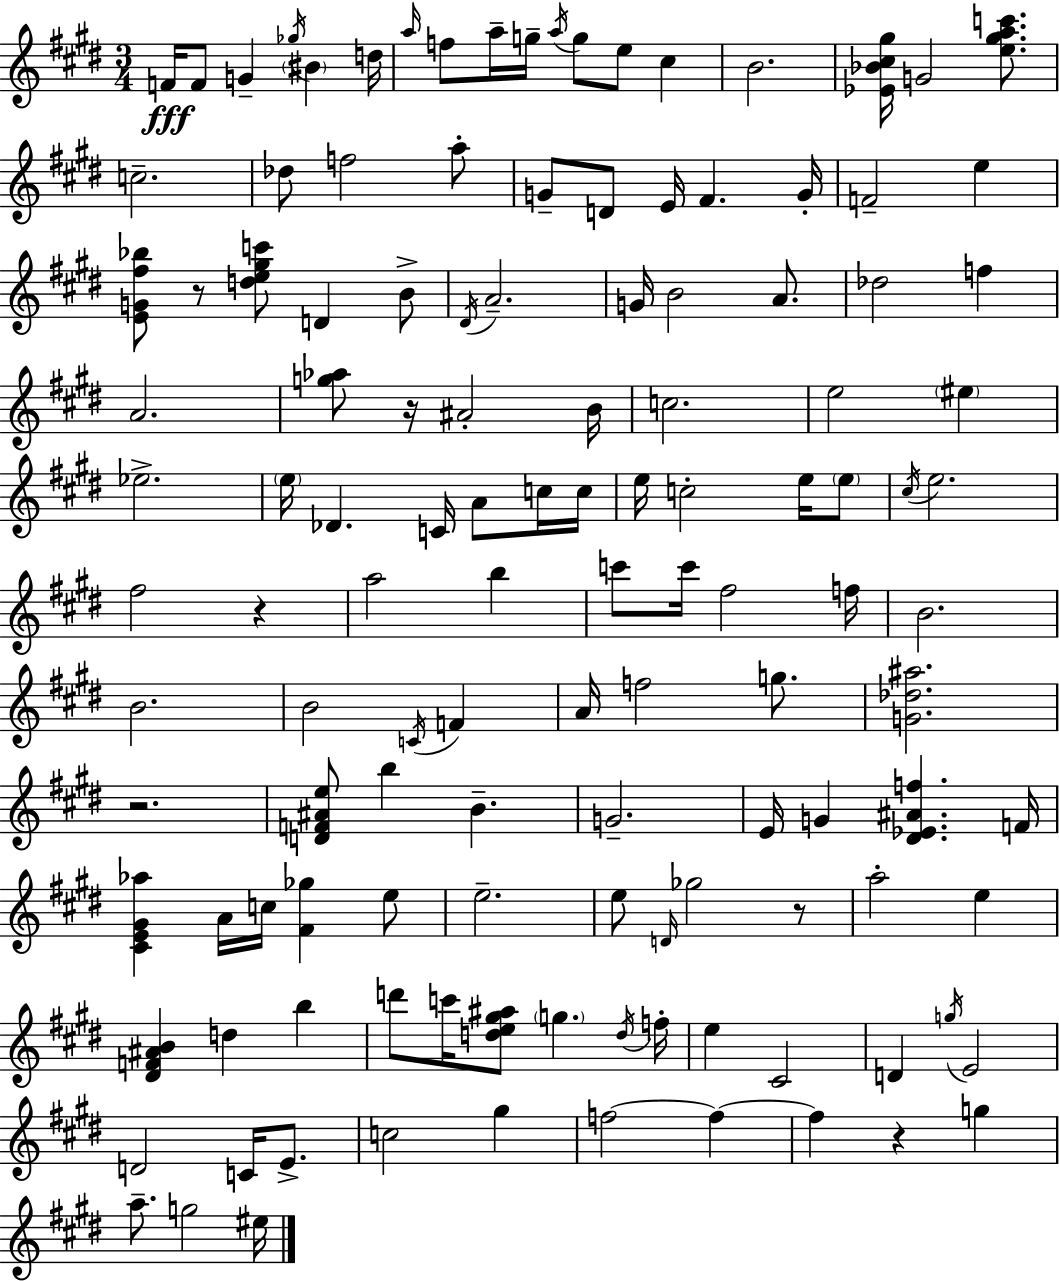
{
  \clef treble
  \numericTimeSignature
  \time 3/4
  \key e \major
  f'16\fff f'8 g'4-- \acciaccatura { ges''16 } \parenthesize bis'4 d''16 | \grace { a''16 } f''8 a''16-- g''16-- \acciaccatura { a''16 } g''8 e''8 cis''4 | b'2. | <ees' bes' cis'' gis''>16 g'2 <e'' gis'' a'' c'''>8. | \break c''2.-- | des''8 f''2 a''8-. | g'8-- d'8 e'16 fis'4. g'16-. | f'2-- e''4 | \break <e' g' fis'' bes''>8 r8 <d'' e'' gis'' c'''>8 d'4 b'8-> | \acciaccatura { dis'16 } a'2.-- | g'16 b'2 a'8. | des''2 f''4 | \break a'2. | <g'' aes''>8 r16 ais'2-. b'16 | c''2. | e''2 \parenthesize eis''4 | \break ees''2.-> | \parenthesize e''16 des'4. c'16 a'8 c''16 c''16 | e''16 c''2-. e''16 \parenthesize e''8 | \acciaccatura { cis''16 } e''2. | \break fis''2 r4 | a''2 b''4 | c'''8 c'''16 fis''2 f''16 | b'2. | \break b'2. | b'2 \acciaccatura { c'16 } f'4 | a'16 f''2 g''8. | <g' des'' ais''>2. | \break r2. | <d' f' ais' e''>8 b''4 b'4.-- | g'2.-- | e'16 g'4 <dis' ees' ais' f''>4. f'16 | \break <cis' e' gis' aes''>4 a'16 c''16 <fis' ges''>4 e''8 | e''2.-- | e''8 \grace { d'16 } ges''2 r8 | a''2-. e''4 | \break <dis' f' ais' b'>4 d''4 b''4 | d'''8 c'''16 <d'' e'' gis'' ais''>8 \parenthesize g''4. \acciaccatura { d''16 } f''16-. | e''4 cis'2 | d'4 \acciaccatura { g''16 } e'2 | \break d'2 c'16 e'8.-> | c''2 gis''4 | f''2~ f''4~ | f''4 r4 g''4 | \break a''8.-- g''2 eis''16 | \bar "|."
}